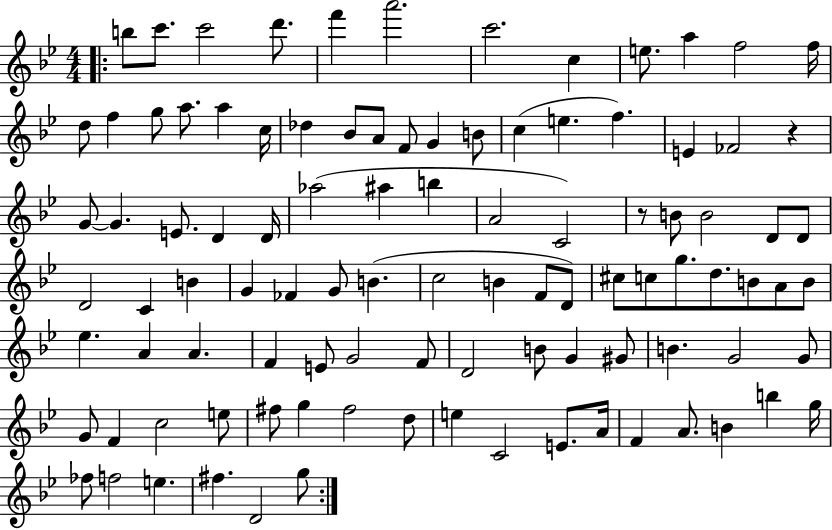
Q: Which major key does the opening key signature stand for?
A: Bb major